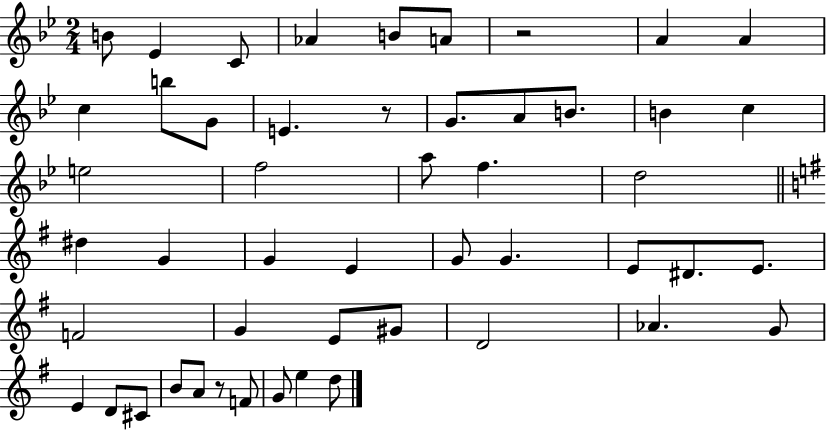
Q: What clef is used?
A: treble